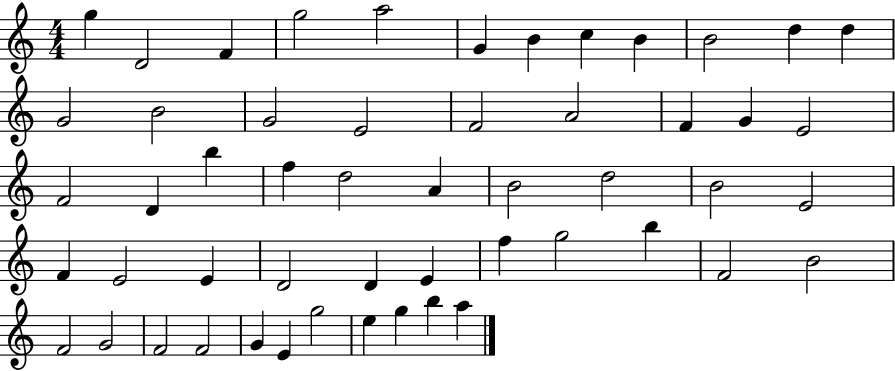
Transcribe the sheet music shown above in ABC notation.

X:1
T:
M:4/4
L:1/8
K:C
g2 D4 F2 | g4 a4 | G2 B2 c2 B2 | B4 d2 d2 |
G4 B4 | G4 E4 | F4 A4 | F2 G2 E4 |
F4 D2 b2 | f2 d4 A2 | B4 d4 | B4 E4 |
F2 E4 E2 | D4 D2 E2 | f2 g4 b2 | F4 B4 |
F4 G4 | F4 F4 | G2 E2 g4 | e2 g2 b2 a2 |]